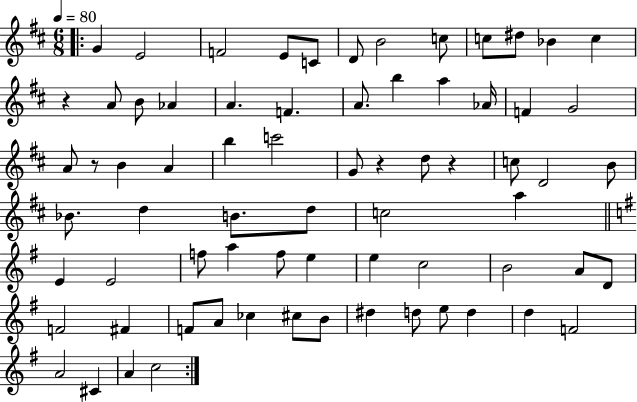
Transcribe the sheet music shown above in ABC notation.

X:1
T:
M:6/8
L:1/8
Q:1/4=80
K:D
|: G2 E4 | =F4 E =C | D B4 =c | =c ^d _B2 =c2 |
z2 A B _A2 | A3 =F3 | A3/2 b2 a2 _A/2 | =F2 G4 |
A z B2 A2 | b2 =c'4 | G z2 d z2 | =c D4 B |
_B3/2 d2 =B3/2 d | =c4 a2 ||
K:G
E2 E4 | =f a2 =f e2 | e2 c4 | B4 A D |
=F4 ^F2 | =F A _c2 ^c B | ^d2 =d e =d2 | d2 =F4 |
A4 ^C2 | A2 c4 :|